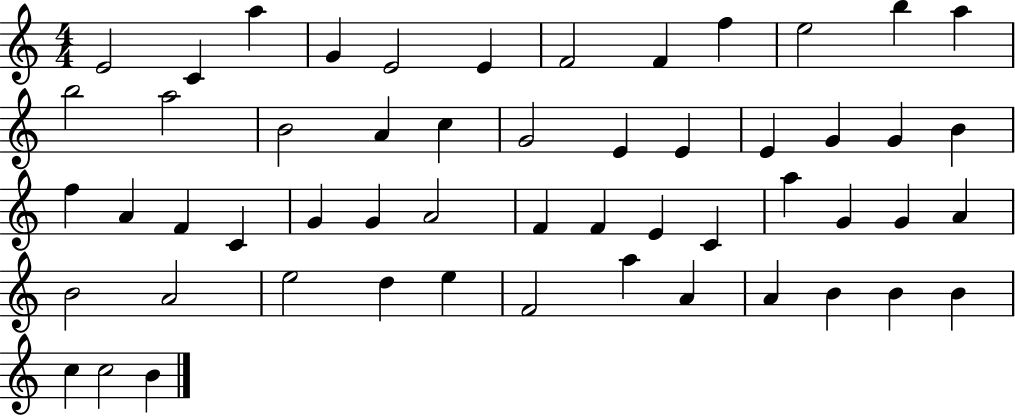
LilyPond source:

{
  \clef treble
  \numericTimeSignature
  \time 4/4
  \key c \major
  e'2 c'4 a''4 | g'4 e'2 e'4 | f'2 f'4 f''4 | e''2 b''4 a''4 | \break b''2 a''2 | b'2 a'4 c''4 | g'2 e'4 e'4 | e'4 g'4 g'4 b'4 | \break f''4 a'4 f'4 c'4 | g'4 g'4 a'2 | f'4 f'4 e'4 c'4 | a''4 g'4 g'4 a'4 | \break b'2 a'2 | e''2 d''4 e''4 | f'2 a''4 a'4 | a'4 b'4 b'4 b'4 | \break c''4 c''2 b'4 | \bar "|."
}